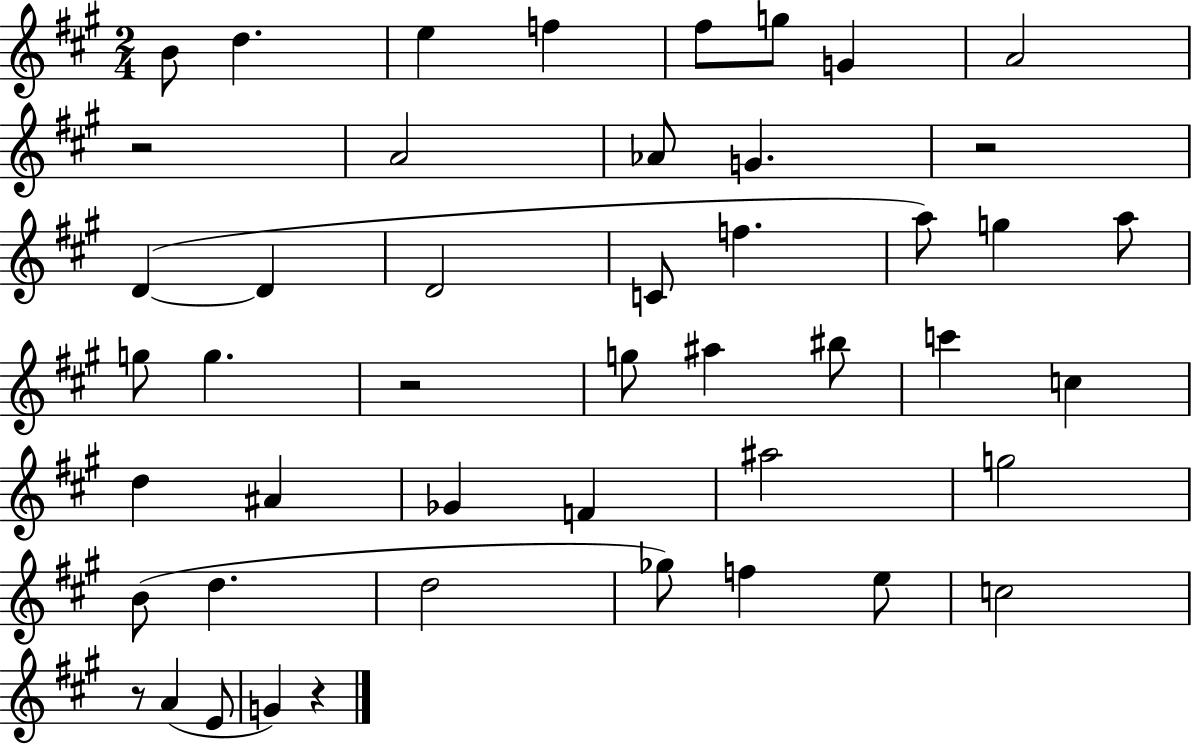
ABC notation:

X:1
T:
M:2/4
L:1/8
K:A
B d3 | e2 =f2 | f =g =G2 | A4 |
z4 | A4 | _A =G3 | z4 |
(D2- D2 | D4 | =C =f3 | a) =g2 a |
=g =g3 | z4 | =g ^a2 ^b | =c'2 =c2 |
d2 ^A2 | _G2 =F2 | ^a4 | =g4 |
(B d3 | d4 | _g) =f2 e | =c4 |
z (A2 E | =G2) z2 |]